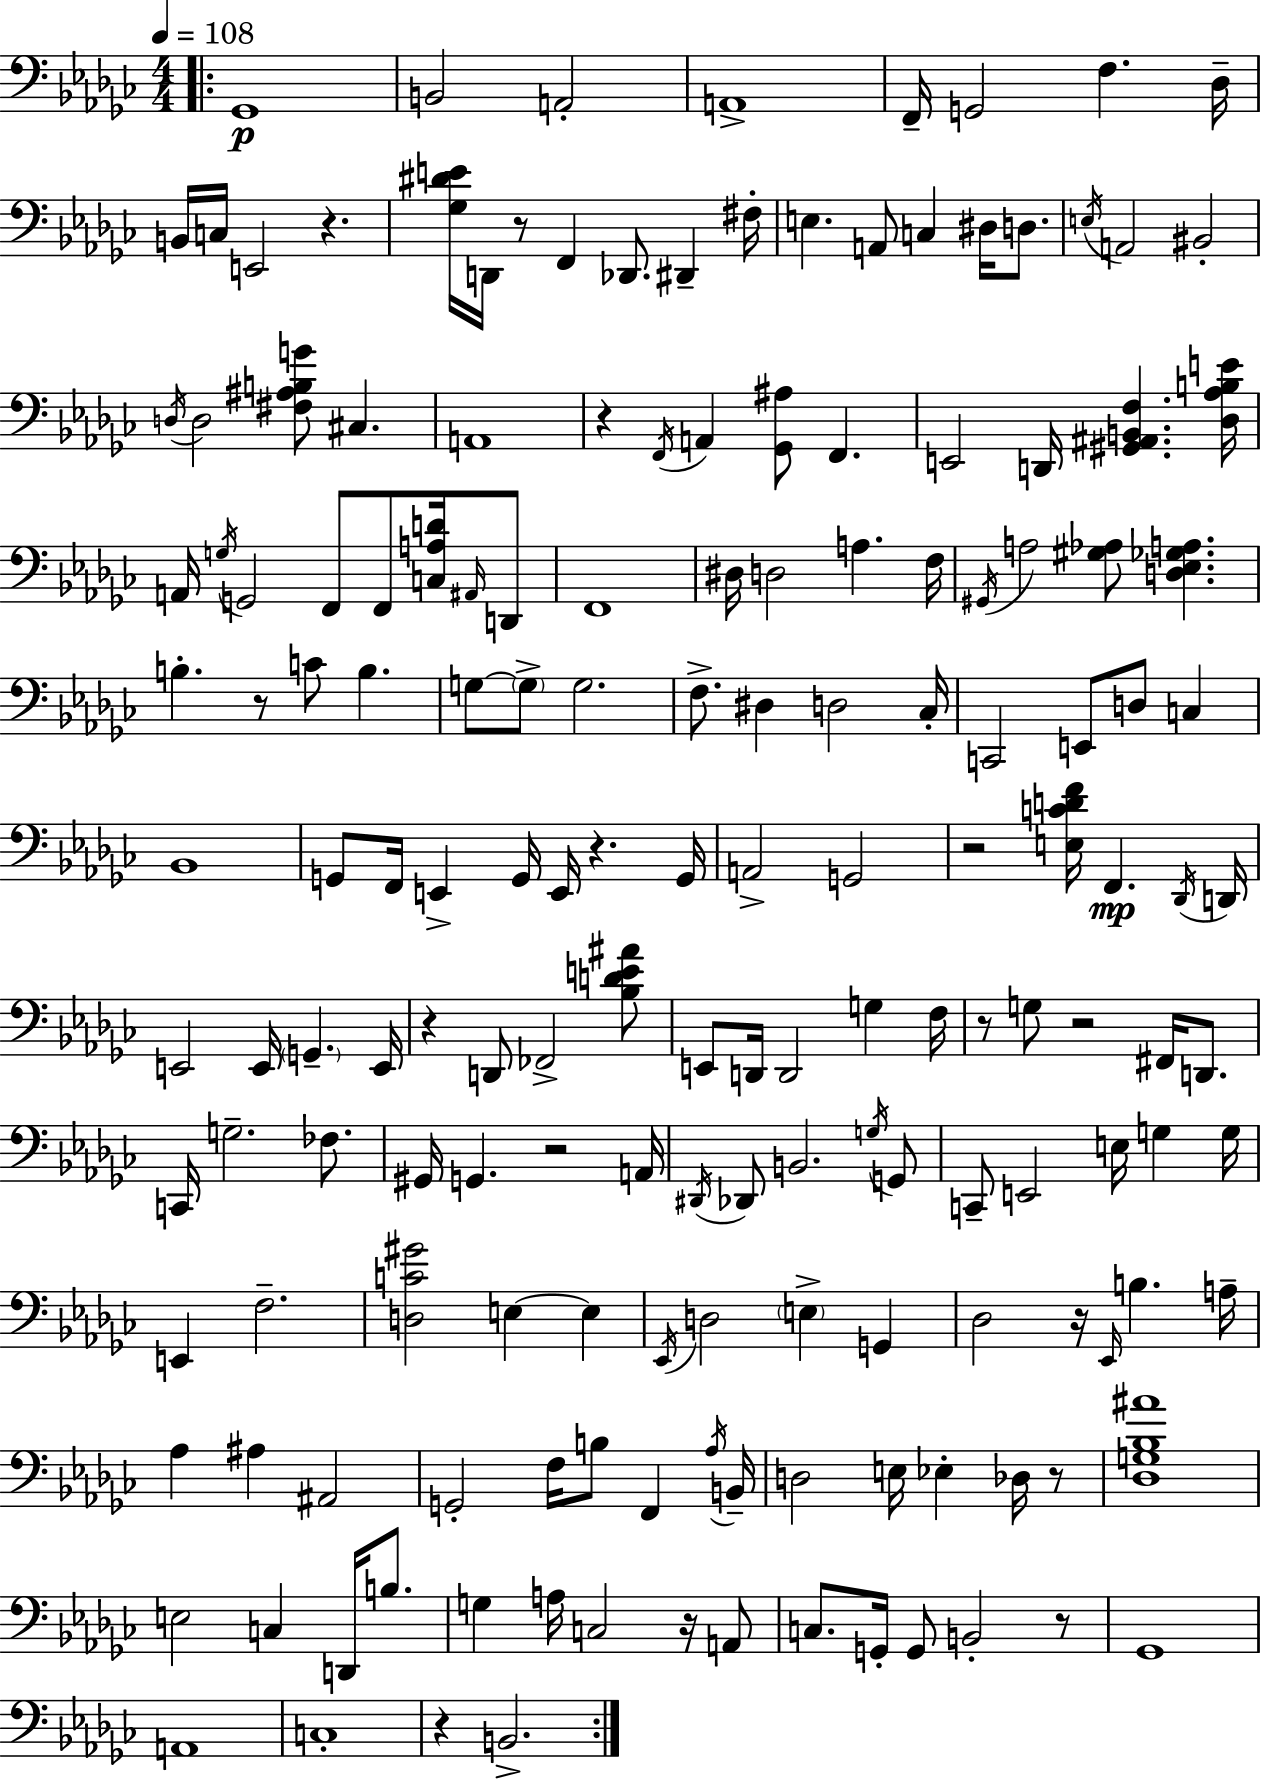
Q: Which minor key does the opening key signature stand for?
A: Eb minor